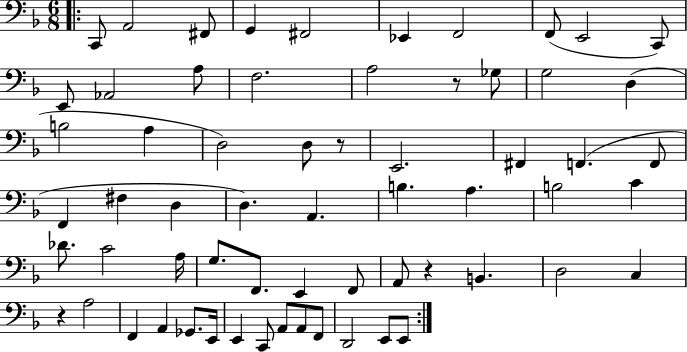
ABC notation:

X:1
T:
M:6/8
L:1/8
K:F clef=bass
|: C,, A,,4 ^F,, | G,,2 ^F,,4 | _E,,2 F,,4 | (F,, E,,4 C,,) |
E,, _A,,4 =A, | F,6 | A,4 z _G, | G,4 (D,2 |
=B,4 A,2 | D,4) D, z | E,,6 | ^F,,2 (=F,,3 =F,, |
F,,2 ^F,2 D,2 | D,3) A,,3 | =B,3 A,3 | =B,4 C2 |
_D3/2 C4 A,/2 | G,3/2 F,,3/2 E,,2 F,, | A,, z2 =B,,3 | D,4 C,2 |
z2 A,4 | F,,2 A,,2 _G,,3/2 E,,/2 | E,,2 C,, A,, A,, F,, | D,,4 E,, E,, :|